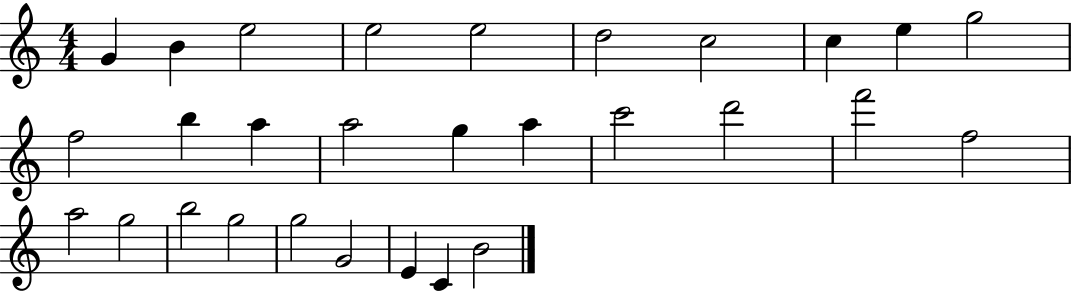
{
  \clef treble
  \numericTimeSignature
  \time 4/4
  \key c \major
  g'4 b'4 e''2 | e''2 e''2 | d''2 c''2 | c''4 e''4 g''2 | \break f''2 b''4 a''4 | a''2 g''4 a''4 | c'''2 d'''2 | f'''2 f''2 | \break a''2 g''2 | b''2 g''2 | g''2 g'2 | e'4 c'4 b'2 | \break \bar "|."
}